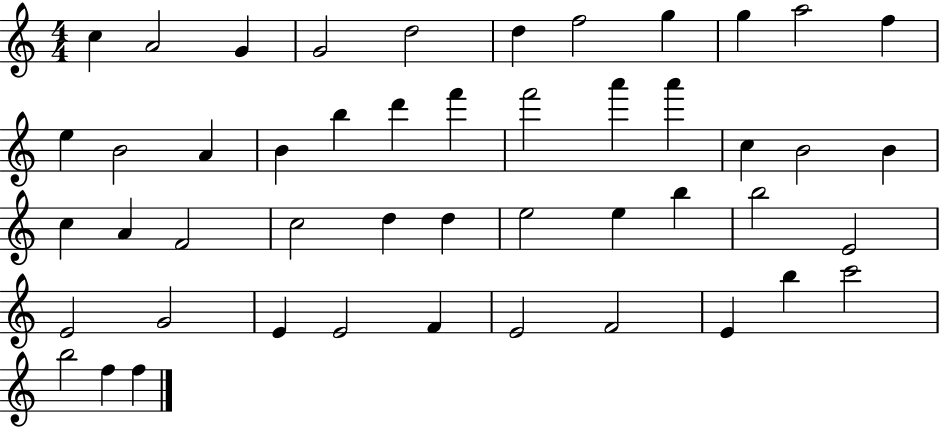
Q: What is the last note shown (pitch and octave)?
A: F5